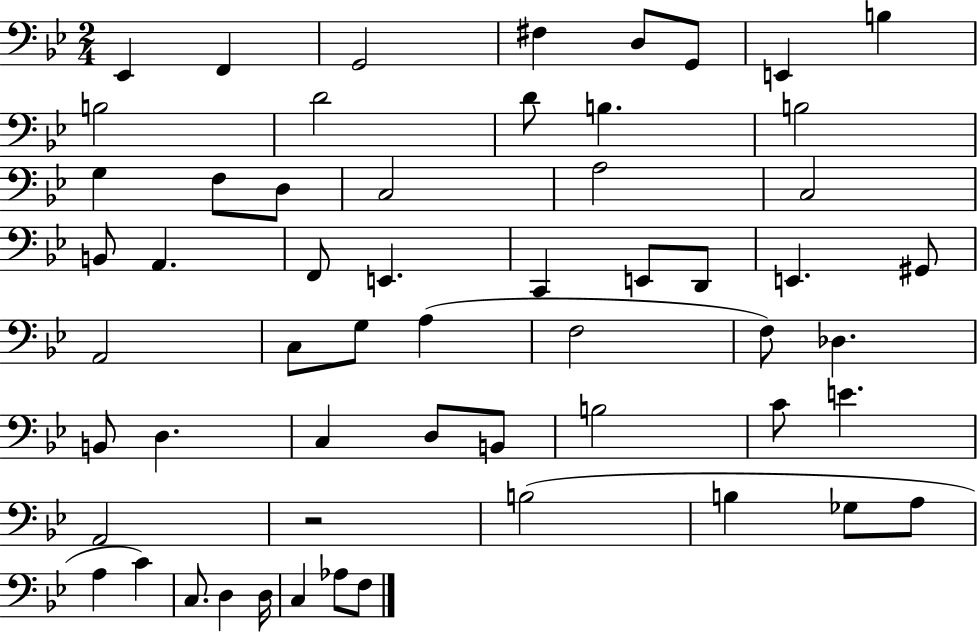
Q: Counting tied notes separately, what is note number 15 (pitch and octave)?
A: F3